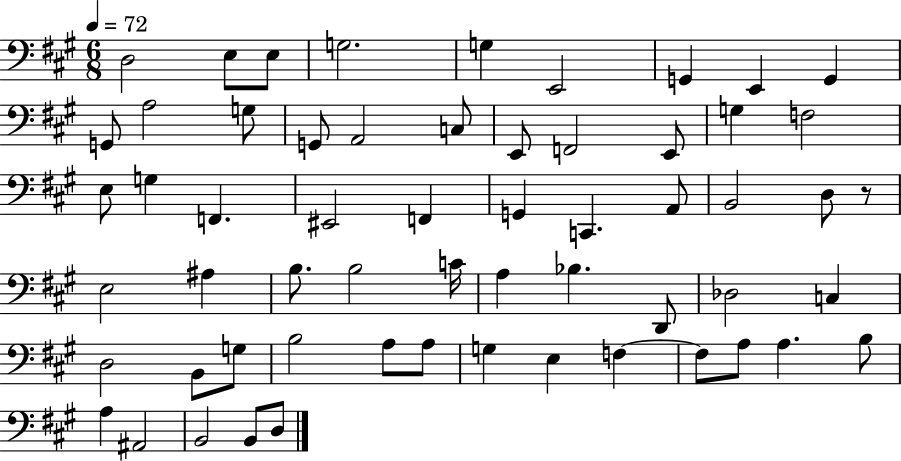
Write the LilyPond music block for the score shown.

{
  \clef bass
  \numericTimeSignature
  \time 6/8
  \key a \major
  \tempo 4 = 72
  d2 e8 e8 | g2. | g4 e,2 | g,4 e,4 g,4 | \break g,8 a2 g8 | g,8 a,2 c8 | e,8 f,2 e,8 | g4 f2 | \break e8 g4 f,4. | eis,2 f,4 | g,4 c,4. a,8 | b,2 d8 r8 | \break e2 ais4 | b8. b2 c'16 | a4 bes4. d,8 | des2 c4 | \break d2 b,8 g8 | b2 a8 a8 | g4 e4 f4~ | f8 a8 a4. b8 | \break a4 ais,2 | b,2 b,8 d8 | \bar "|."
}